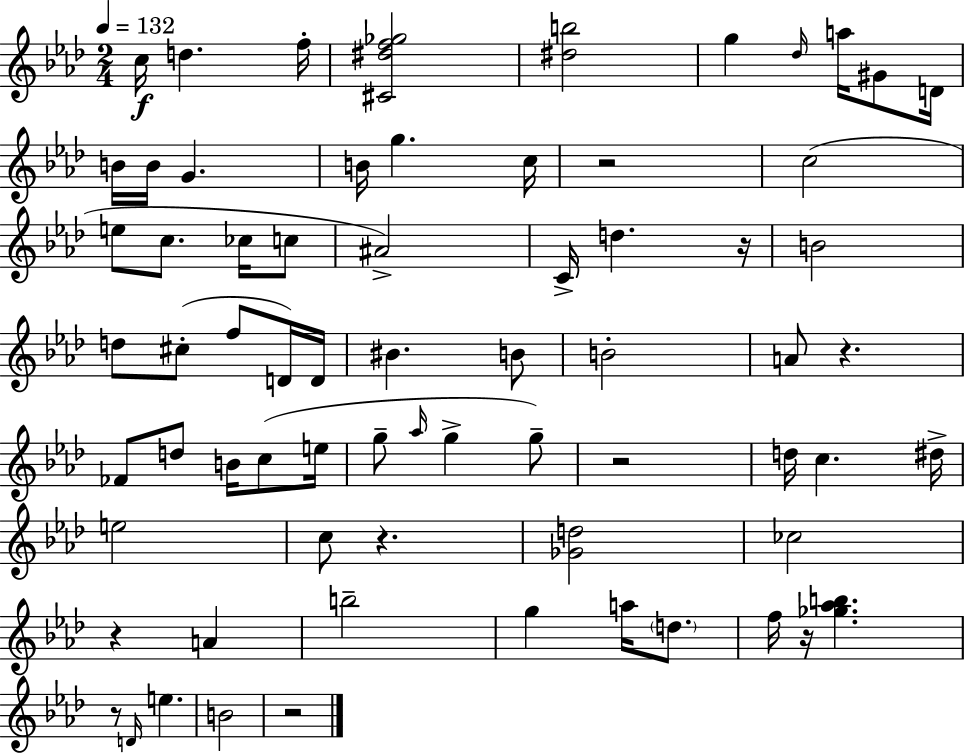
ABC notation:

X:1
T:
M:2/4
L:1/8
Q:1/4=132
K:Ab
!f!c/2 =d3 .f/2 | [^C^df_g]4 | [^d=b]4 | g2 {d/2} =a/2 ^G =D/2 |
=B/2 =B/2 G3 | =B/2 g3 c/2 | z4 | (c4 |
=e c3/2 _c/2 =c | !accent!^A4) | !accent!C/2 =d3 z/2 | =B4 |
=d (.^c f =D/2) =D/2 | ^B3 =B | .=B4 | =A z3 |
_F =d =B/2 (c =e/2 | !tenuto!g {a/2} !accent!g2 !tenuto!g) | z4 | =d/2 c3 !accent!^d/2 |
=e4 | c z3 | [_G=d]4 | _c4 |
z2 =A2 | !tenuto!=b4 | g2 =a/2 =d3/2 | f/2 z/2 [_ga=b]3 |
z {=D/2} =e3 | =B4 | z4 |]